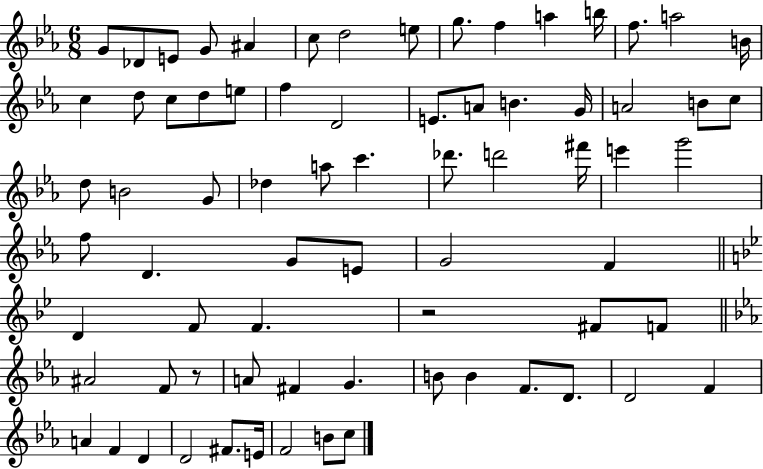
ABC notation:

X:1
T:
M:6/8
L:1/8
K:Eb
G _D =E G ^A2 | c d4 =e | g3/2 f2 =a2 =b/2 | f3/2 =a4 =B/2 |
c2 d c d =e | f2 D4 | =E3/2 =A =B3 G/2 | =A4 =B c |
d =B4 G | _d2 =a c'3 | _d'3/2 =d'4 ^f'/2 | =e'2 g'4 |
f D3 G =E | G4 F2 ||
K:Gm
D2 F F3 | z4 ^F =F ||
K:Eb
^A4 F z | =A ^F2 G3 | =B =B2 F3/2 D3/2 | D4 F2 |
=A2 F2 D2 | D4 ^F3/2 =E/2 | F4 =B c |]